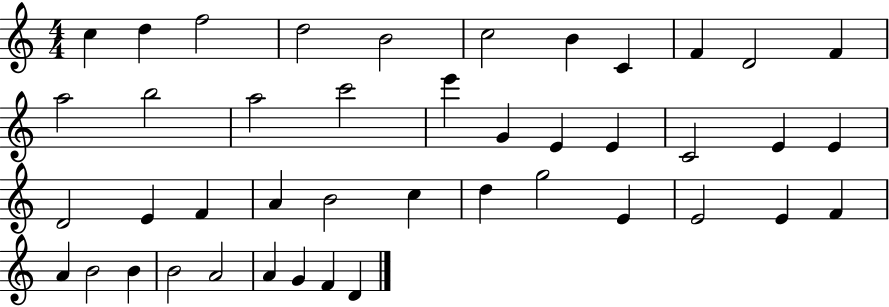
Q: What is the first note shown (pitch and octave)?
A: C5